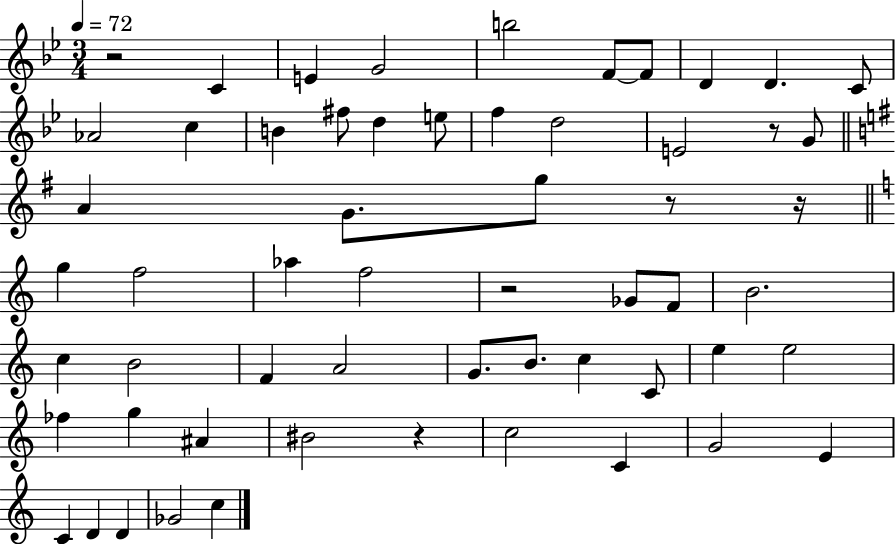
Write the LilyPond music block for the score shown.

{
  \clef treble
  \numericTimeSignature
  \time 3/4
  \key bes \major
  \tempo 4 = 72
  r2 c'4 | e'4 g'2 | b''2 f'8~ f'8 | d'4 d'4. c'8 | \break aes'2 c''4 | b'4 fis''8 d''4 e''8 | f''4 d''2 | e'2 r8 g'8 | \break \bar "||" \break \key g \major a'4 g'8. g''8 r8 r16 | \bar "||" \break \key c \major g''4 f''2 | aes''4 f''2 | r2 ges'8 f'8 | b'2. | \break c''4 b'2 | f'4 a'2 | g'8. b'8. c''4 c'8 | e''4 e''2 | \break fes''4 g''4 ais'4 | bis'2 r4 | c''2 c'4 | g'2 e'4 | \break c'4 d'4 d'4 | ges'2 c''4 | \bar "|."
}